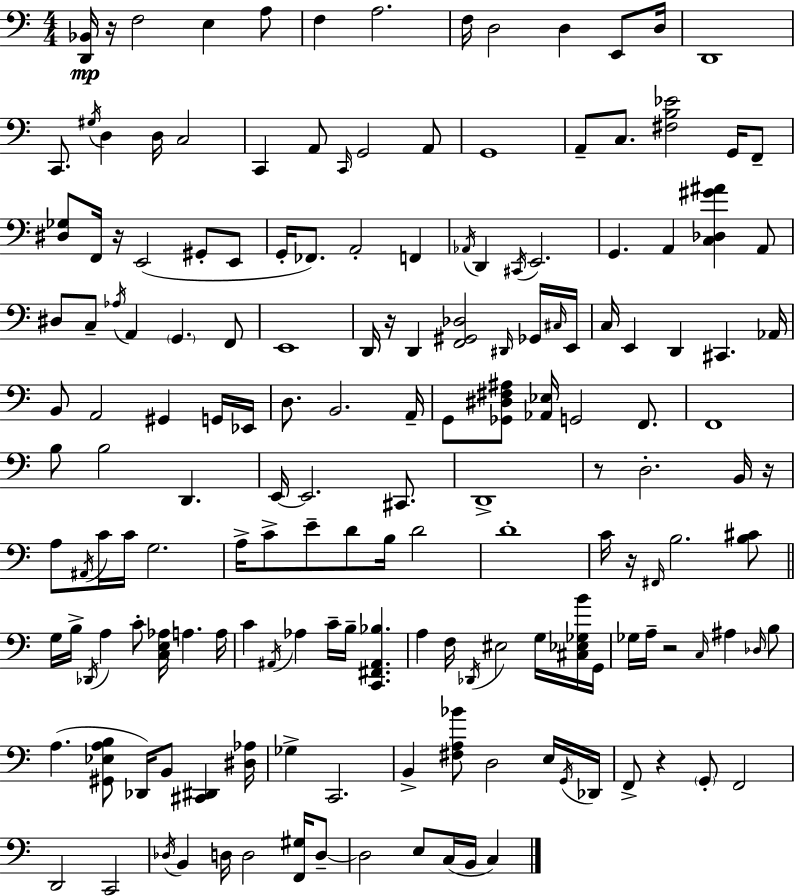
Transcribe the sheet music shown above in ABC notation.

X:1
T:
M:4/4
L:1/8
K:Am clef=bass
!mp![D,,_B,,]/2 z/2 F,4 E,2 A, | F,2 A,6 | F,/2 D,4 D,2 E,, D,/2 | D,,8 |
C,,3/2 {/^G,/2} D,2 D,/2 C,4 | C,,2 A,, {C,,/2} G,,4 A,, | G,,8 | !tenuto!A,, C,3/2 [^F,B,_E]4 G,,/2 !tenuto!=F,, |
[^D,_G,] F,,/2 z/2 (E,,4 .^G,, E,, | .G,,/2 _F,,3/2) .A,,4 =F,,2 | {/_A,,/2} D,,2 {/^C,,/2} E,,6 | G,,3 A,,2 [C,_D,^G^A]2 =A,, |
^D, !tenuto!C, {/_A,/2} =A,,2 G,,3 F,, | E,,8 | D,,/2 z/2 D,,2 [F,,^G,,_D,]4 {^D,,/2} _G,,/2 {^C,/2} E,,/2 | C,/2 E,,2 D,,2 ^C,,3 _A,,/2 |
B,, A,,4 ^G,,2 =G,,/2 _E,,/2 | D,3/2 B,,6 !tenuto!A,,/2 | G,, [_G,,^D,^F,^A,] [_A,,_E,]/2 =G,,4 =F,,3/2 | F,,8 |
B, B,4 D,,3 | E,,/2- E,,6 ^C,,3/2 | !accent!D,,8 | z .D,6 B,,/2 z/2 |
A, {/^A,,/2} C/2 C/2 G,6 | !accent!A,/2 !accent!C !tenuto!E D B,/2 D4 | .D8 | C/2 z/2 {^F,,/2} B,6 [B,^C] ||
K:C clef=bass
G,/2 !accent!B,/2 {/_D,,/2} A,2 .C [C,E,_A,]/2 =A,3 =A,/2 | C2 {/^A,,/2} _A,2 !tenuto!C/2 !tenuto!B,/2 [C,,^F,,^A,,_B,]3 | A,2 F,/2 {/_D,,/2} ^E,4 G,/2 [^C,_E,_G,B]/2 =G,,/2 | _G,/2 !tenuto!A,/2 z4 {C,/2} ^A,2 {_D,/2} B, |
(A,3 [^G,,_E,A,B,] _D,,/2) B,, [^C,,^D,,]2 [^D,_A,]/2 | !accent!_G,2 C,,6 | !accent!B,,2 [^F,A,_B] D,4 E,/2 {/G,,/2} _D,,/2 | !accent!F,, z2 .G,, F,,4 |
D,,4 C,,4 | {/_D,/2} B,,2 =D,/2 =D,4 [F,,^G,]/2 !tenuto!=D,- | D,4 E, (C,/2 B,,/2 C,2) |]